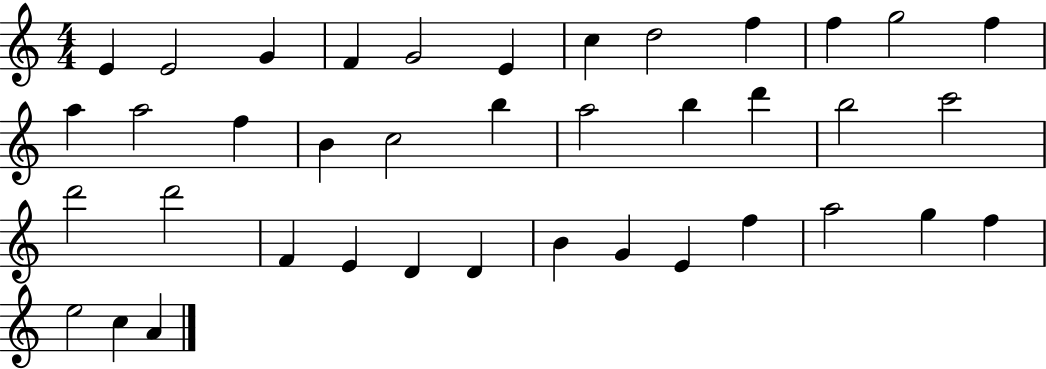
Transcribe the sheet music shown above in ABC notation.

X:1
T:
M:4/4
L:1/8
K:C
E2 E4 G2 | F2 G4 E2 | c2 d4 f2 | f2 g4 f2 |
a2 a4 f2 | B2 c4 b2 | a4 b2 d'2 | b4 c'4 |
d'4 d'4 | F2 E2 D2 D2 | B2 G2 E2 f2 | a4 g2 f2 |
e4 c2 A2 |]